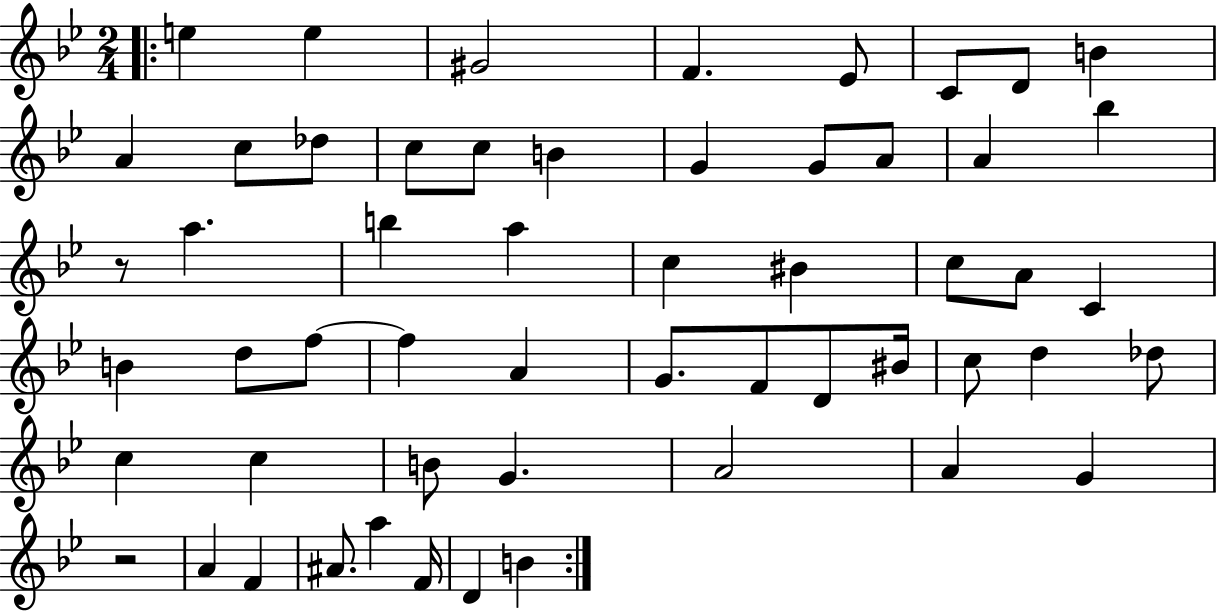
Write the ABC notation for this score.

X:1
T:
M:2/4
L:1/8
K:Bb
|: =e2 =e2 | ^G4 | F3 E | C D =B2 |
A2 c _d | c c =B2 | G2 G A | A2 b2 |
z a3 | =b2 a2 | c2 ^B2 | c A C2 |
=B2 d f- | f2 A2 | G3/2 F D ^B/2 | c d2 _d |
c2 c2 | =B G3 | A4 | A2 G2 |
z4 | A2 F2 | ^A3/2 =a2 F/2 | D2 =B2 :|